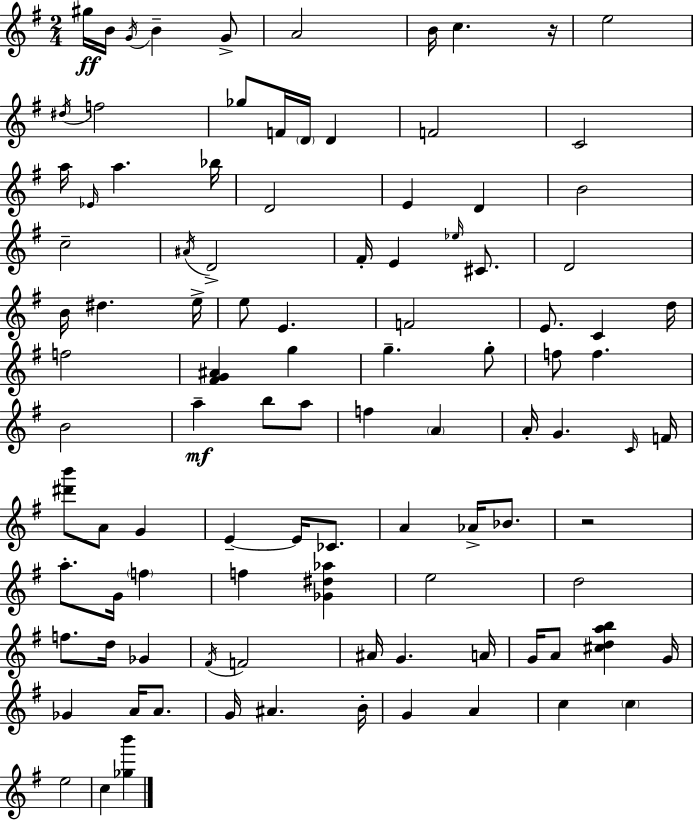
X:1
T:
M:2/4
L:1/8
K:G
!ff!^g/2 B/2 {/=G/2} !tenuto!B2 !accent!=G | A4 | B/2 c3 z/2 | e4 |
{/^d/2} =f4 | _g =F/2 D/2 D2 | =F4 | C4 |
a/2 {_E/2} a3 _b/2 | D4 | E2 D2 | B4 |
!tenuto!c4 | {/^A/2} !accent!D4 | .F/2 E2 {_e/2} ^C3/2 | D4 |
B/2 ^d3 !accent!e/2 | e E3 | =F4 | E3/2 C2 d/2 |
=f4 | [FG^A]2 g2 | !tenuto!g3 .g | =f =f3 |
B4 | !mf!!tenuto!a2 b a | =f2 A2 | .A/2 G3 {C/2} =F/2 |
[^d'b'] A G2 | !tenuto!E2- E/2 _C3/2 | A2 !accent!_A/2 _B3/2 | z4 |
.a3/2 G/2 =f2 | =f2 [_G^d_a]2 | e4 | d4 |
=f3/2 d/2 _G2 | {/F/2} =F4 | ^A/2 G3 =A/2 | G/2 A [^cdab]2 G/2 |
_G2 A/2 A3/2 | G/2 ^A3 .B/2 | G2 A2 | c2 c2 |
e4 | c2 [_gb']2 |]